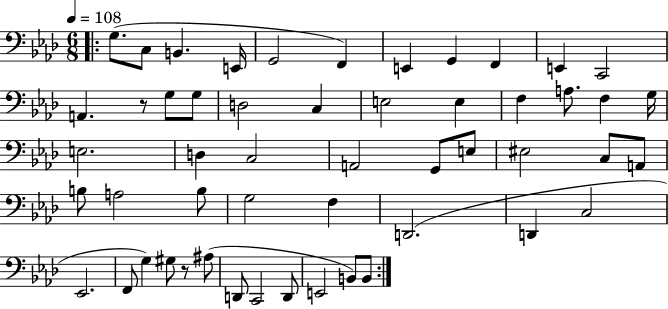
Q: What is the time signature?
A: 6/8